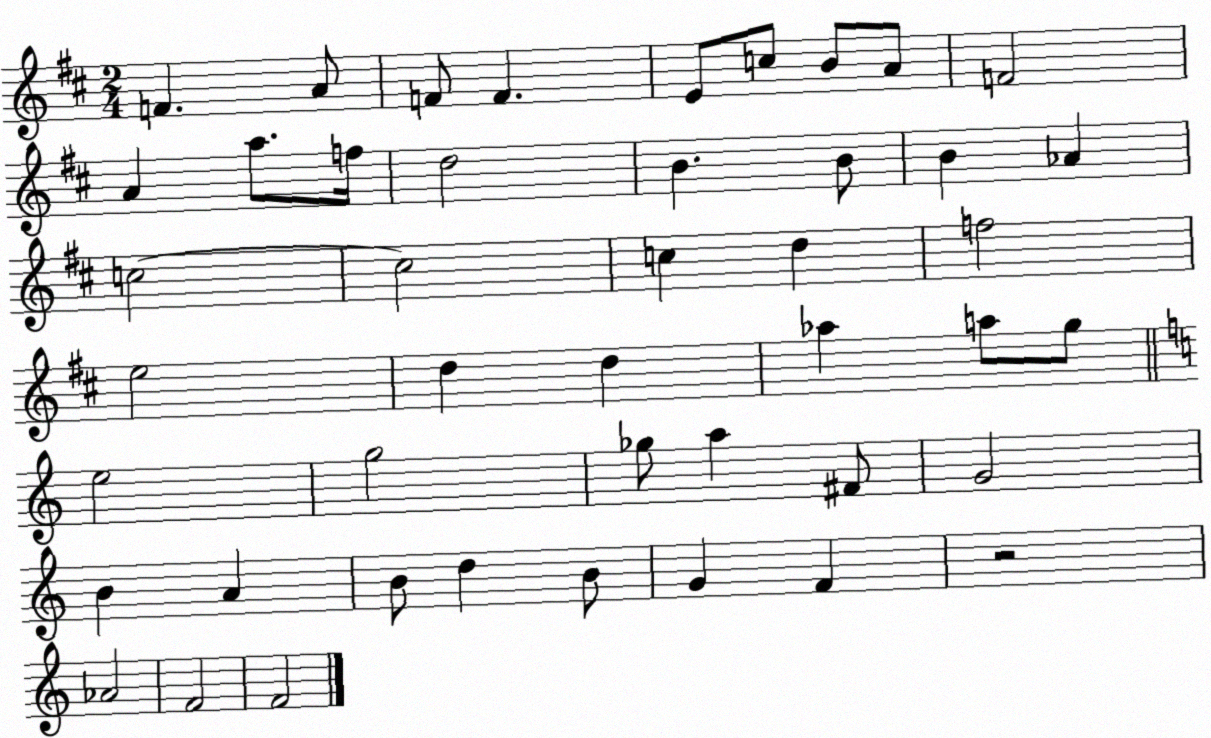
X:1
T:
M:2/4
L:1/8
K:D
=F3 A | =F =F3 | E =c B A | =F4 |
A2 a3/2 =f/2 | d4 | B3 B | B2 _A2 |
=c4- | =c4 | =c2 d2 | =f4 |
e4 | d2 d2 | _a2 =a g ||
K:Am
e4 | g4 | _g a2 ^F | G4 |
B2 A2 | B d2 B | G2 F2 | z4 |
_A4 | F4 | F4 |]